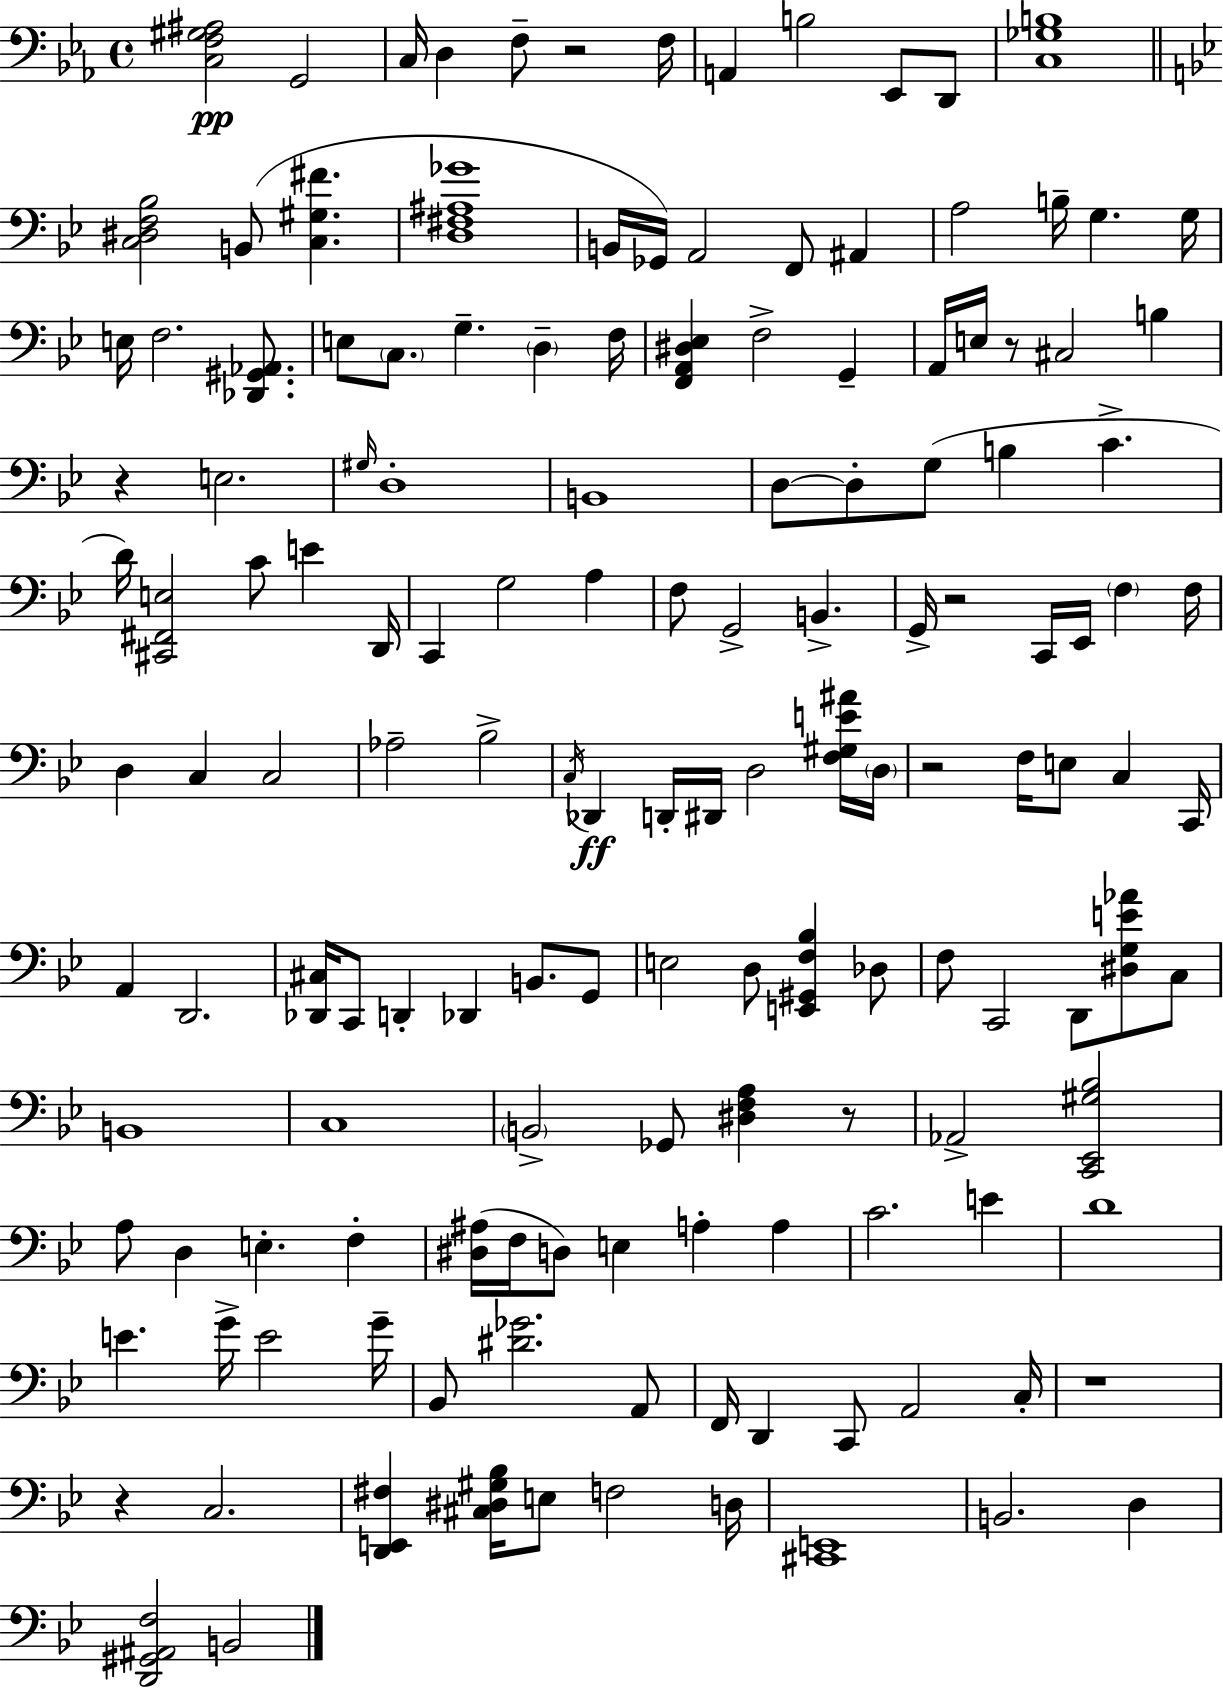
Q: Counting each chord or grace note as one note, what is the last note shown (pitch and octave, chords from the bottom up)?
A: B2